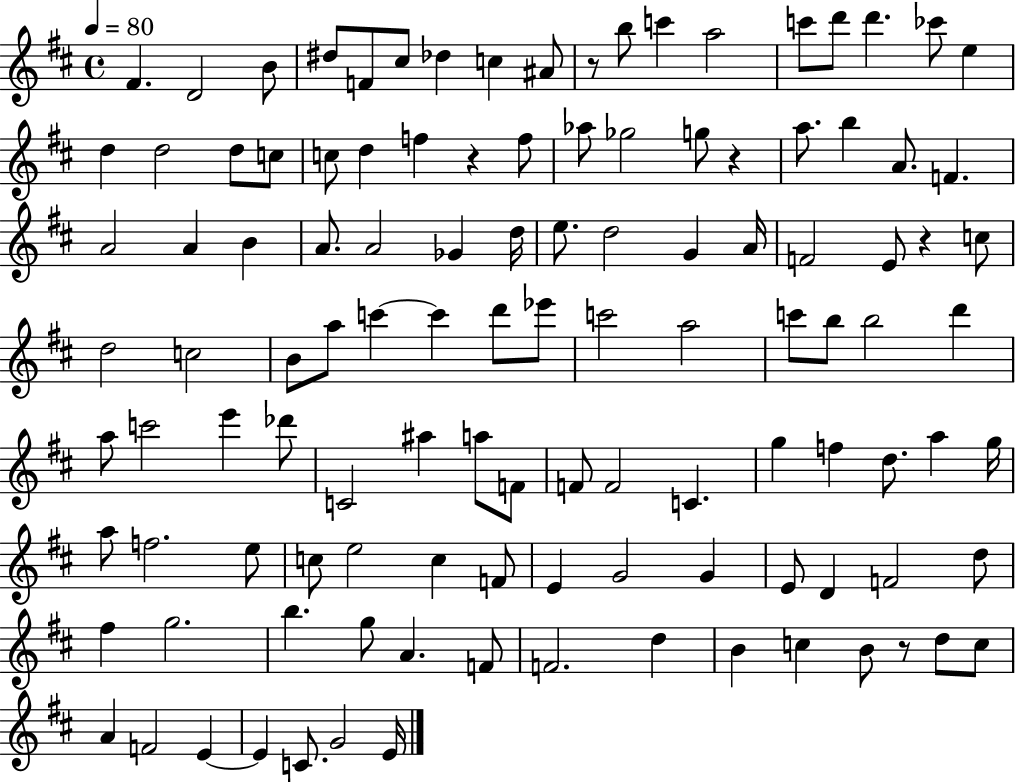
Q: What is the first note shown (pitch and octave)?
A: F#4